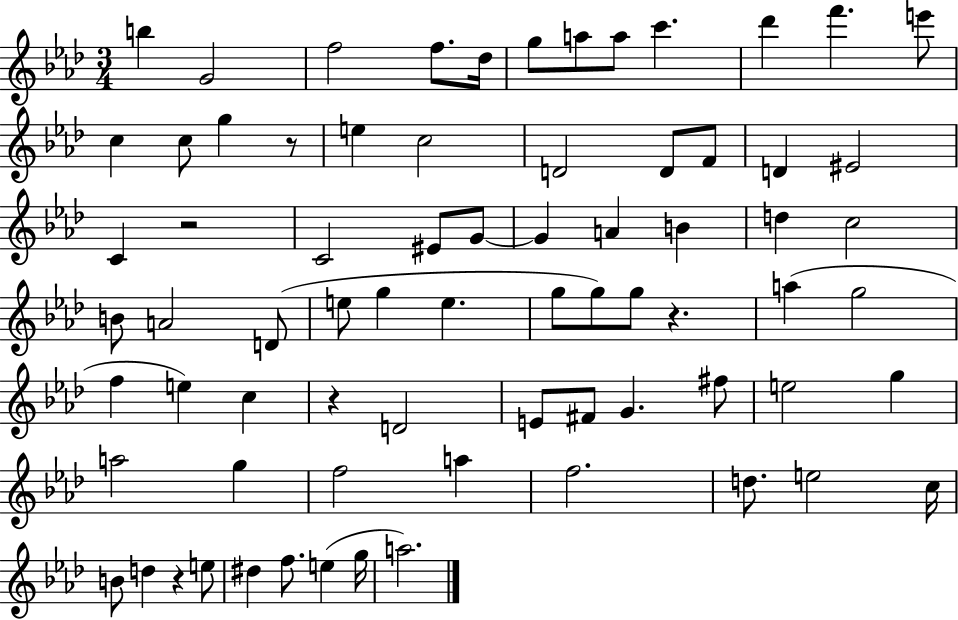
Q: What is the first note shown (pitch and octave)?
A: B5